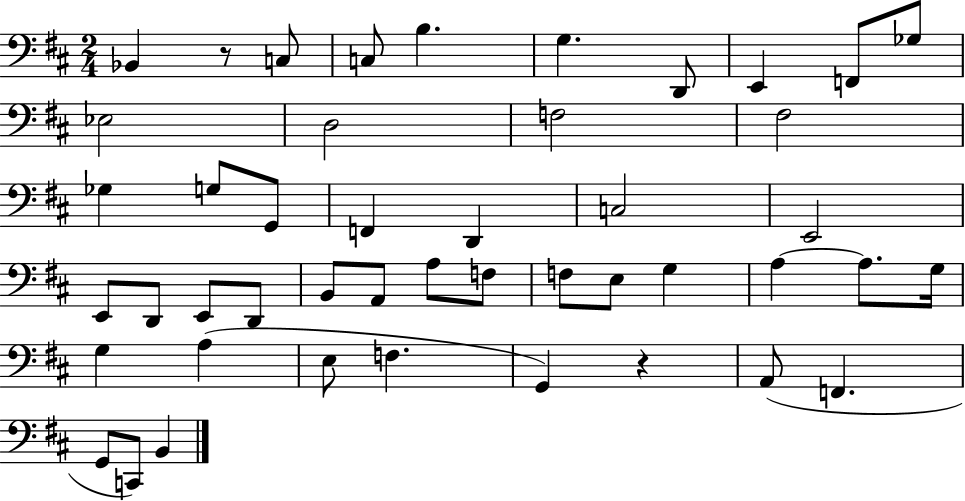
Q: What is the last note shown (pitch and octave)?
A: B2